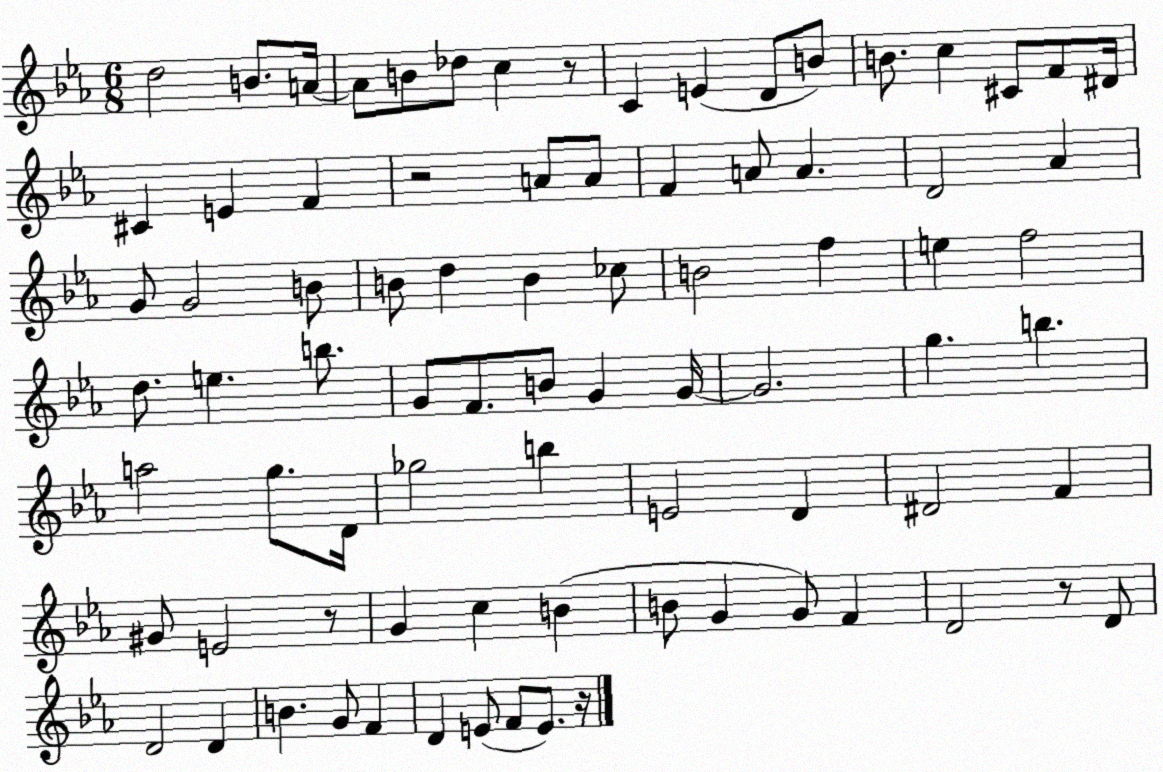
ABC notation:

X:1
T:
M:6/8
L:1/8
K:Eb
d4 =B3/2 =A/2- | =A =B _d c2 z | C2 (=E2 D =B) | =B3/2 c2 ^C F ^D/2 |
^C2 =E2 F2 | z4 =A =A | F2 =A =A3 | D4 A2 |
G G4 =B | =B d2 =B2 _c | =B4 f2 | =e2 f4 |
d3/2 =e3 =b3/2 | G F3/2 =B G2 G/2- | G6 | g3 =b3 |
=a4 g3/2 D/2 | _g4 =b2 | =E4 D2 | ^D4 F2 |
^G =E4 z | G2 c2 (=B2 | =B G2 G) F2 | D4 z D |
D4 D2 | =B3 G F2 | D2 (=E F =E3/2) z/2 |]